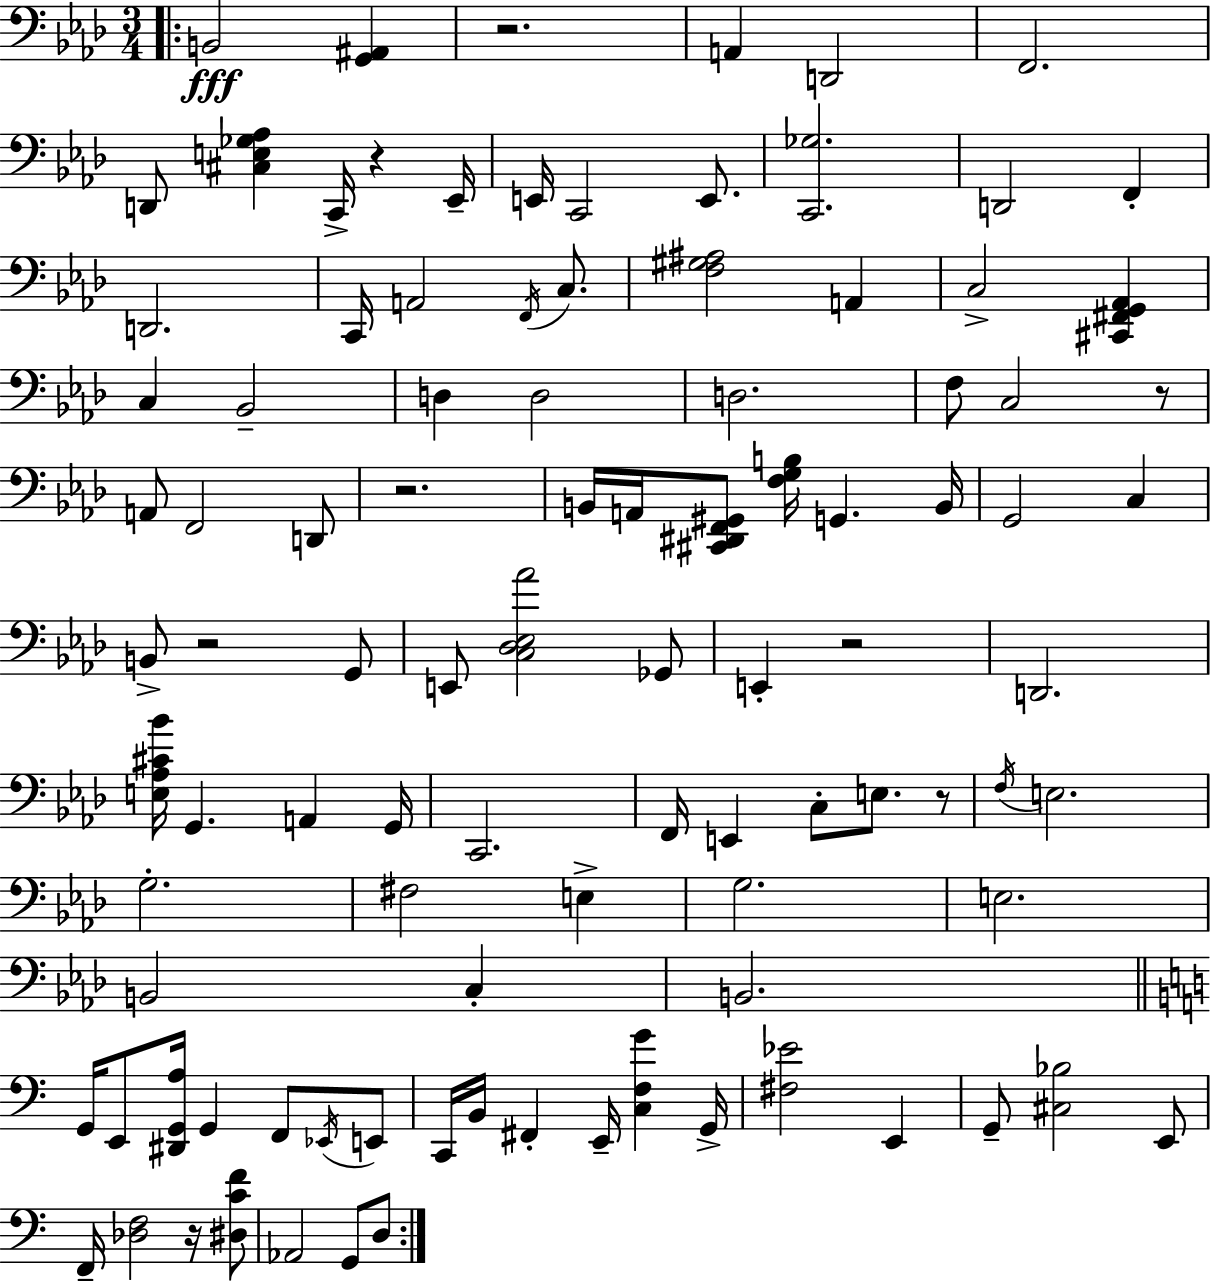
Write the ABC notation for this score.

X:1
T:
M:3/4
L:1/8
K:Ab clef=bass
|: !fff!=B,,4 [G,,^A,,]2 | z6 | =A,,2 =D,,4 | F,,6 |
=D,, [^C,=E,_G,A,]2 !accent!=C,,/2 z2 !tenuto!_E,,/2 | =E,,/2 C,,4 =E,,3/2 | [C,,_G,]6 | =D,,4 .F,,2 |
=D,,6 | C,,/2 =A,,4 {/F,,/2} C,3/2 | [F,^G,^A,]4 =A,,2 | !accent!C,4 [^C,,^F,,G,,A,,]2 |
C,2 !tenuto!B,,4 | =D,2 =D,4 | =D,6 | F, C,4 z |
=A,, F,,4 =D,, | z6 | =B,,/2 =A,,/2 [^C,,^D,,F,,^G,,] [F,=G,=B,]/2 =G,,3 =B,,/2 | G,,4 C,2 |
!accent!=B,, z4 G,, | =E,, [C,D,_E,A]4 _G,, | .=E,,2 z4 | =D,,6 |
[=E,A,^CB]/2 G,,3 =A,,2 G,,/2 | C,,6 | F,,/2 =E,,2 .C, =E,3/2 z | {/F,/2} =E,6 |
.G,6 | ^F,4 !accent!=E,2 | G,6 | =E,6 |
=B,,4 .C,2 | =B,,6 ||
K:C clef=bass
G,,/2 E,, [^D,,G,,A,]/2 G,,2 F,, {/_E,,/2} =E,, | C,,/2 B,,/2 .^F,,2 !tenuto!E,,/2 [C,=F,G]2 !accent!G,,/2 | [^F,_E]4 =E,,2 | !tenuto!G,, [^C,_B,]4 E,, |
!tenuto!F,,/2 [_D,F,]4 z/2 [^D,CF] | _A,,4 G,, D, :|